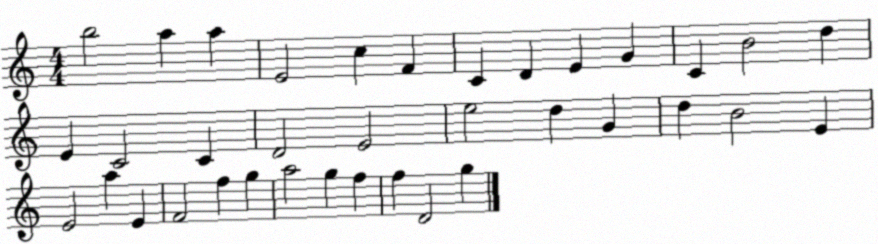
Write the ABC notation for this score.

X:1
T:
M:4/4
L:1/8
K:C
b4 a2 a2 | E4 c2 F2 | C2 D2 E2 G2 | C2 B4 d2 |
E2 C4 C2 | D4 E4 | e4 d2 G2 | d2 B4 E2 |
E4 a2 E2 | F4 f2 g2 | a4 g2 f2 | f2 D4 g2 |]